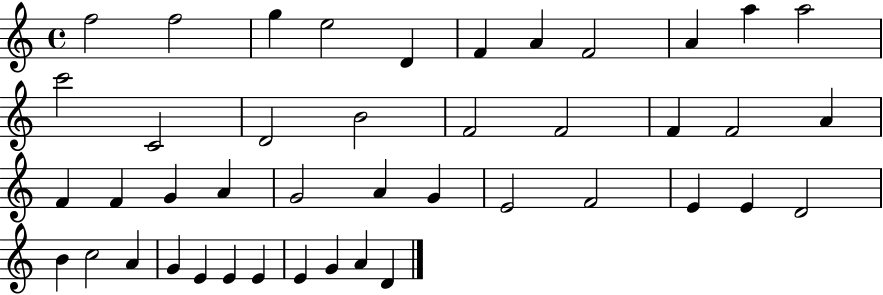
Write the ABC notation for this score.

X:1
T:
M:C
L:1/8
K:C
f4 f4 | g2 e4 D2 | F2 A2 F4 | A2 a2 a4 |
c'4 C4 | D4 B4 | F4 F4 | F2 F4 A2 |
F2 F2 G2 A2 | G4 A2 G2 | E4 F4 | E2 E2 D4 |
B2 c4 A2 | G2 E2 E2 E2 | E2 G2 A2 D2 |]